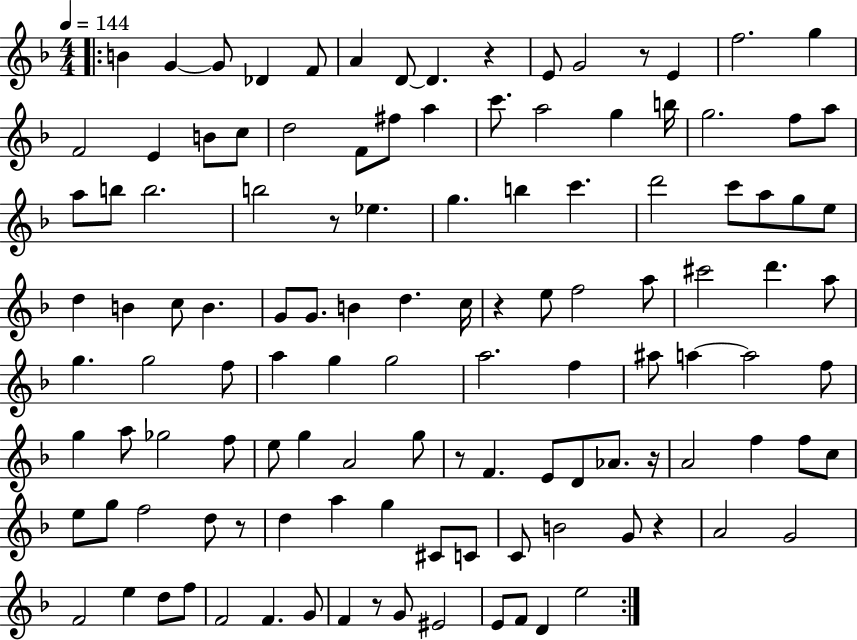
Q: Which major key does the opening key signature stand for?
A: F major